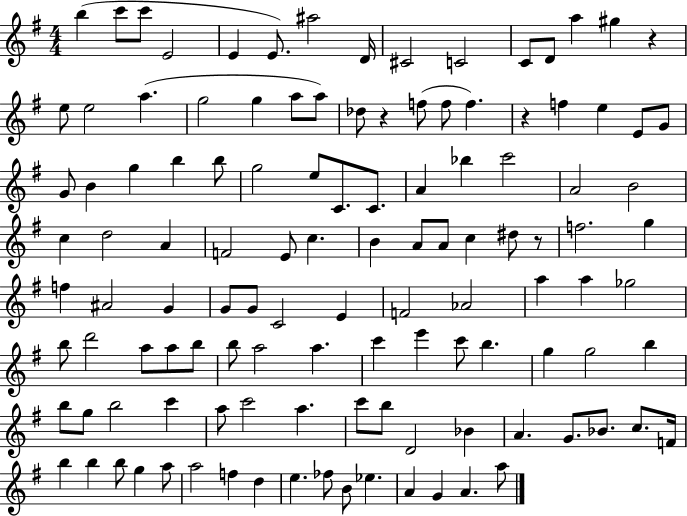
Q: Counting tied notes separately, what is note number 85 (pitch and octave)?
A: G5